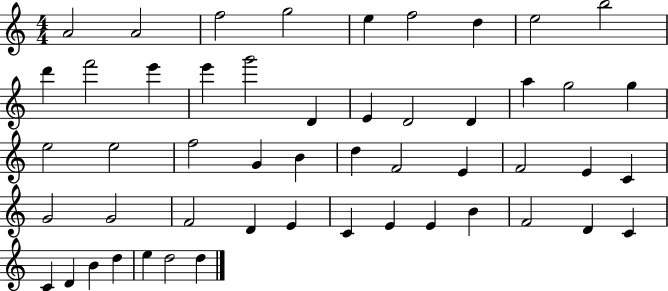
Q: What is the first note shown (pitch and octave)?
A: A4